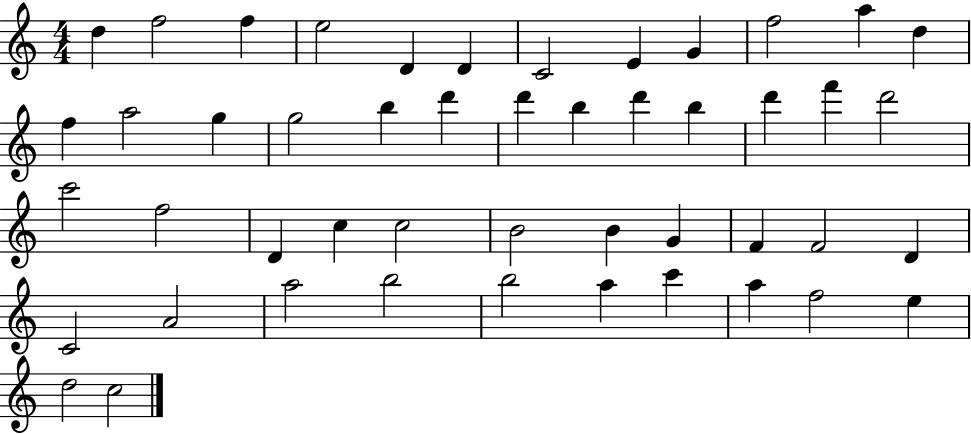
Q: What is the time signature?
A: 4/4